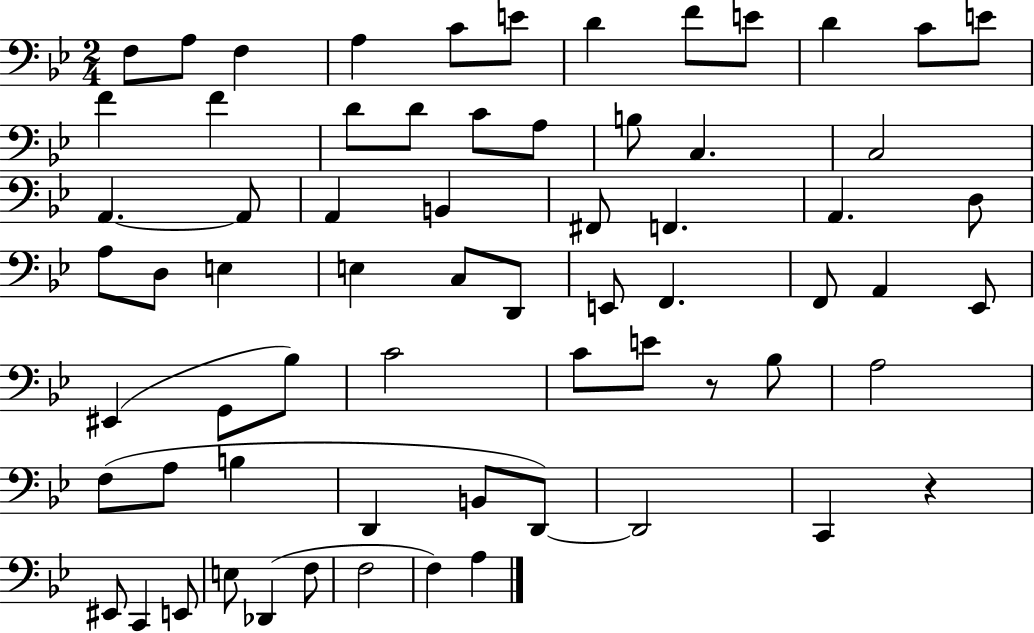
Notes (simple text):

F3/e A3/e F3/q A3/q C4/e E4/e D4/q F4/e E4/e D4/q C4/e E4/e F4/q F4/q D4/e D4/e C4/e A3/e B3/e C3/q. C3/h A2/q. A2/e A2/q B2/q F#2/e F2/q. A2/q. D3/e A3/e D3/e E3/q E3/q C3/e D2/e E2/e F2/q. F2/e A2/q Eb2/e E#2/q G2/e Bb3/e C4/h C4/e E4/e R/e Bb3/e A3/h F3/e A3/e B3/q D2/q B2/e D2/e D2/h C2/q R/q E#2/e C2/q E2/e E3/e Db2/q F3/e F3/h F3/q A3/q